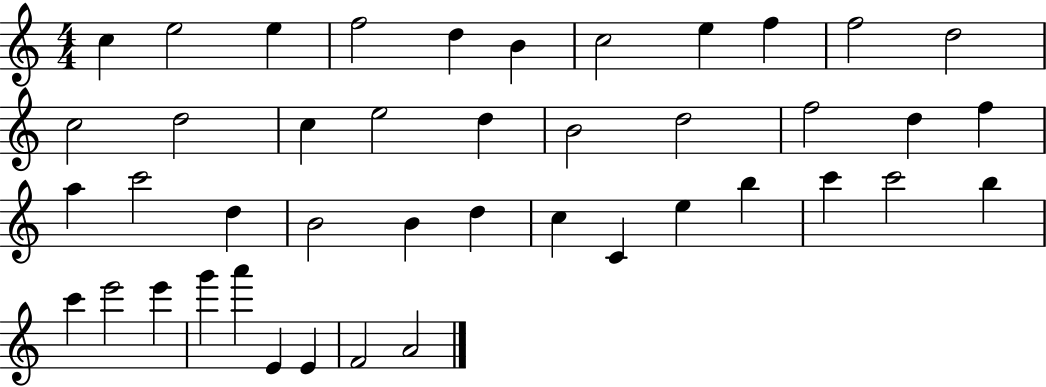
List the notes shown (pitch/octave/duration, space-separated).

C5/q E5/h E5/q F5/h D5/q B4/q C5/h E5/q F5/q F5/h D5/h C5/h D5/h C5/q E5/h D5/q B4/h D5/h F5/h D5/q F5/q A5/q C6/h D5/q B4/h B4/q D5/q C5/q C4/q E5/q B5/q C6/q C6/h B5/q C6/q E6/h E6/q G6/q A6/q E4/q E4/q F4/h A4/h